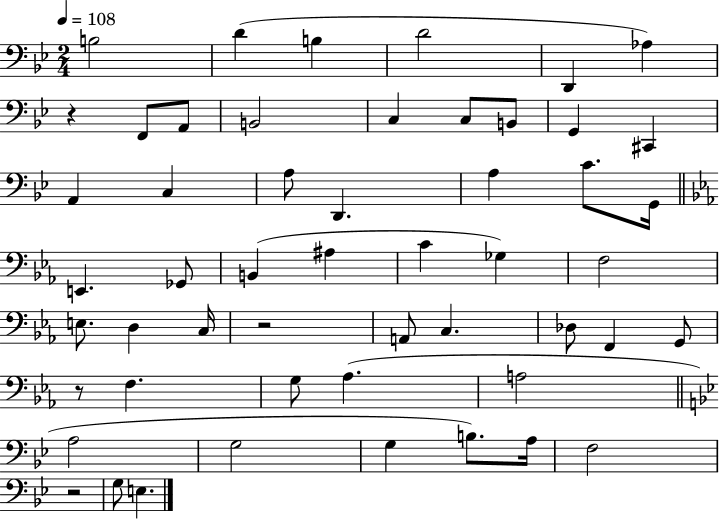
B3/h D4/q B3/q D4/h D2/q Ab3/q R/q F2/e A2/e B2/h C3/q C3/e B2/e G2/q C#2/q A2/q C3/q A3/e D2/q. A3/q C4/e. G2/s E2/q. Gb2/e B2/q A#3/q C4/q Gb3/q F3/h E3/e. D3/q C3/s R/h A2/e C3/q. Db3/e F2/q G2/e R/e F3/q. G3/e Ab3/q. A3/h A3/h G3/h G3/q B3/e. A3/s F3/h R/h G3/e E3/q.